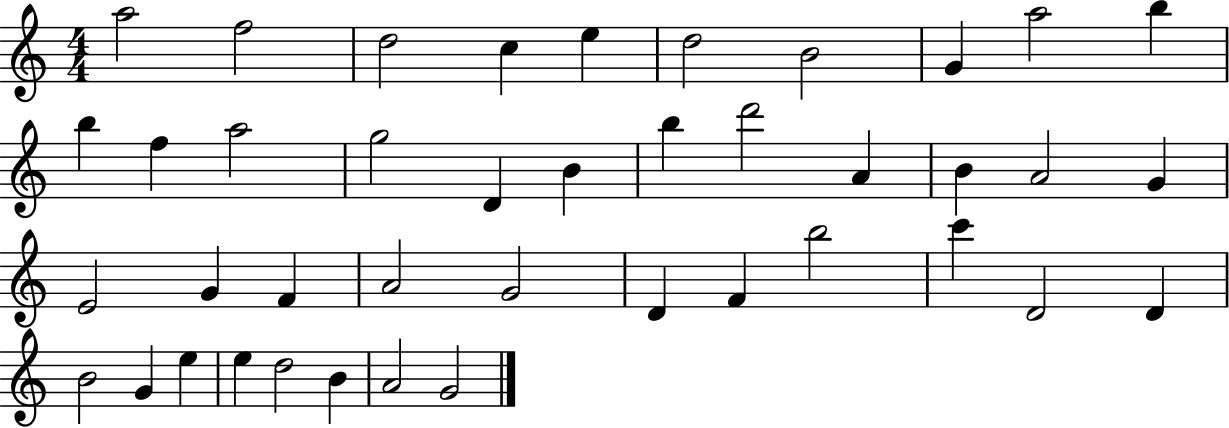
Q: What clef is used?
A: treble